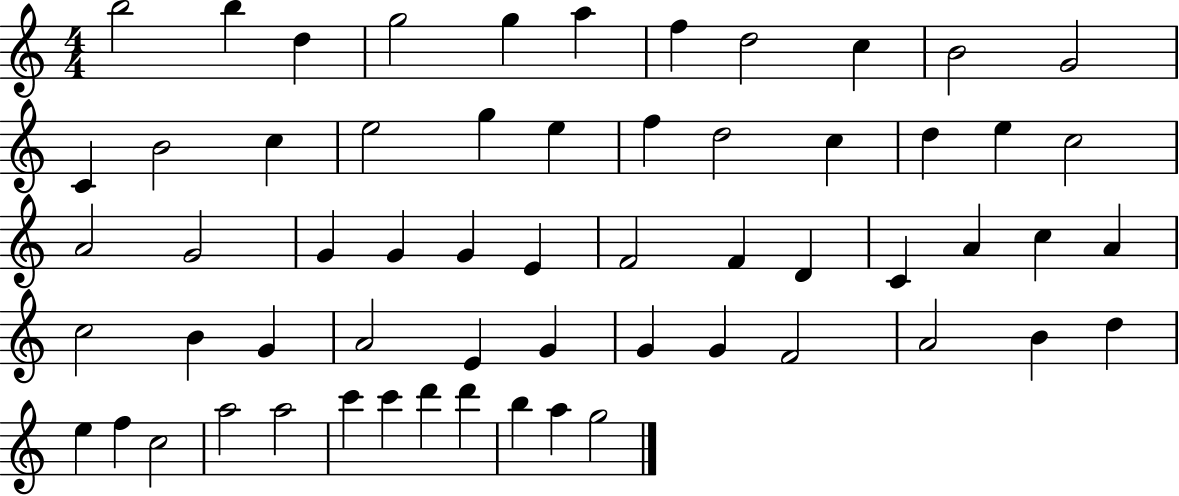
{
  \clef treble
  \numericTimeSignature
  \time 4/4
  \key c \major
  b''2 b''4 d''4 | g''2 g''4 a''4 | f''4 d''2 c''4 | b'2 g'2 | \break c'4 b'2 c''4 | e''2 g''4 e''4 | f''4 d''2 c''4 | d''4 e''4 c''2 | \break a'2 g'2 | g'4 g'4 g'4 e'4 | f'2 f'4 d'4 | c'4 a'4 c''4 a'4 | \break c''2 b'4 g'4 | a'2 e'4 g'4 | g'4 g'4 f'2 | a'2 b'4 d''4 | \break e''4 f''4 c''2 | a''2 a''2 | c'''4 c'''4 d'''4 d'''4 | b''4 a''4 g''2 | \break \bar "|."
}